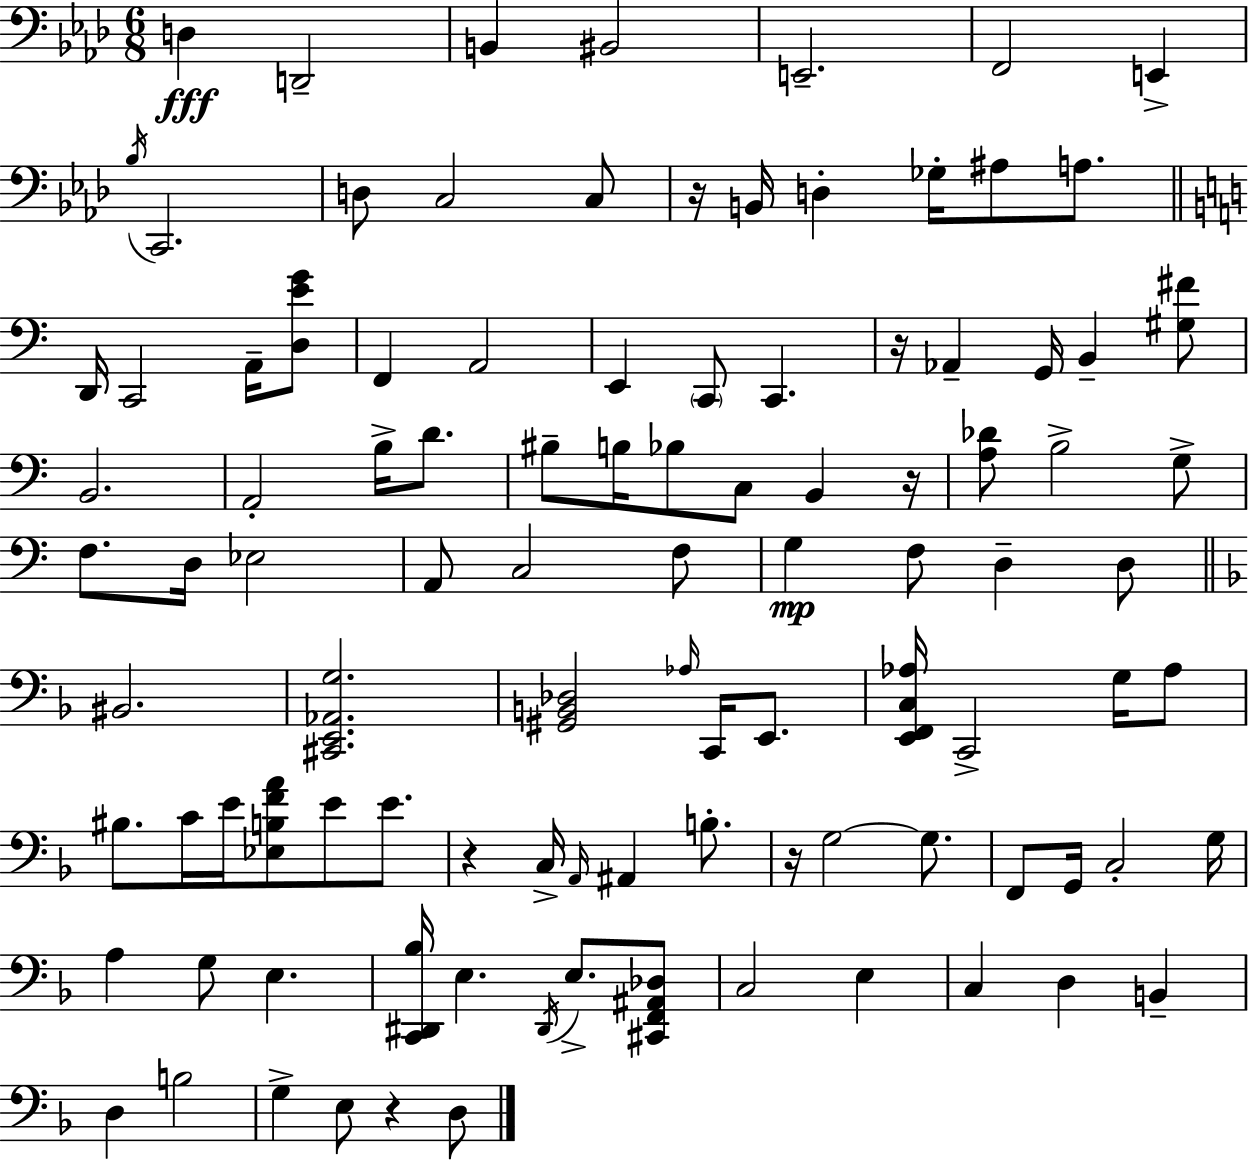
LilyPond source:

{
  \clef bass
  \numericTimeSignature
  \time 6/8
  \key aes \major
  d4\fff d,2-- | b,4 bis,2 | e,2.-- | f,2 e,4-> | \break \acciaccatura { bes16 } c,2. | d8 c2 c8 | r16 b,16 d4-. ges16-. ais8 a8. | \bar "||" \break \key c \major d,16 c,2 a,16-- <d e' g'>8 | f,4 a,2 | e,4 \parenthesize c,8 c,4. | r16 aes,4-- g,16 b,4-- <gis fis'>8 | \break b,2. | a,2-. b16-> d'8. | bis8-- b16 bes8 c8 b,4 r16 | <a des'>8 b2-> g8-> | \break f8. d16 ees2 | a,8 c2 f8 | g4\mp f8 d4-- d8 | \bar "||" \break \key f \major bis,2. | <cis, e, aes, g>2. | <gis, b, des>2 \grace { aes16 } c,16 e,8. | <e, f, c aes>16 c,2-> g16 aes8 | \break bis8. c'16 e'16 <ees b f' a'>8 e'8 e'8. | r4 c16-> \grace { a,16 } ais,4 b8.-. | r16 g2~ g8. | f,8 g,16 c2-. g16 | \break a4 g8 e4. | <c, dis, bes>16 e4. \acciaccatura { dis,16 } e8.-> <cis, f, ais, des>8 | c2 e4 | c4 d4 b,4-- | \break d4 b2 | g4-> e8 r4 d8 | \bar "|."
}